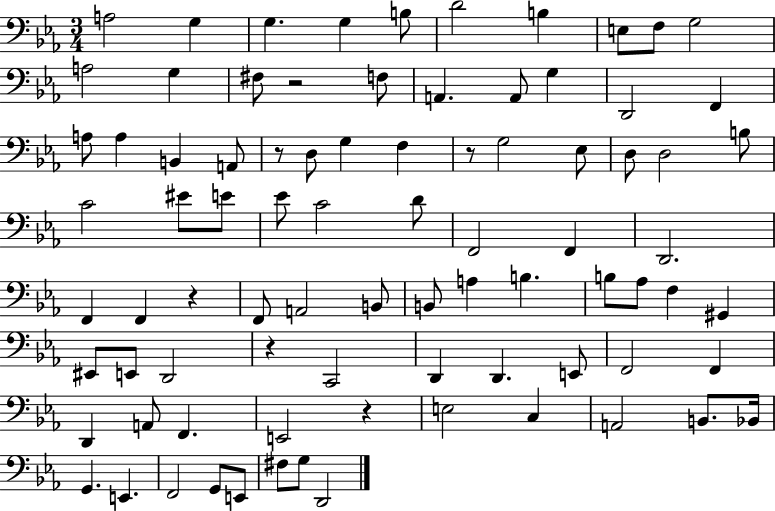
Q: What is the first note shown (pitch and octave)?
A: A3